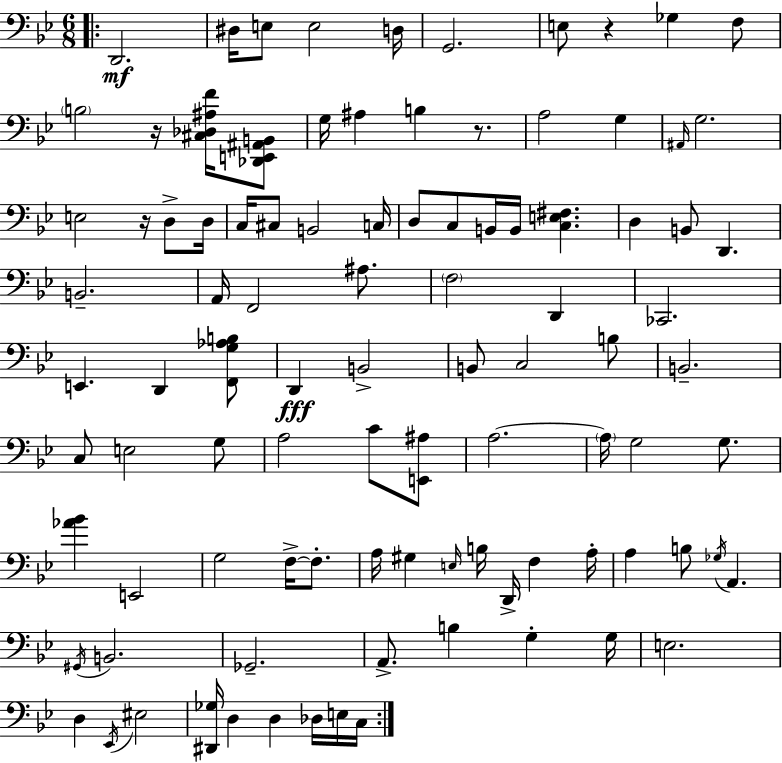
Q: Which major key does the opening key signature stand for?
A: Bb major